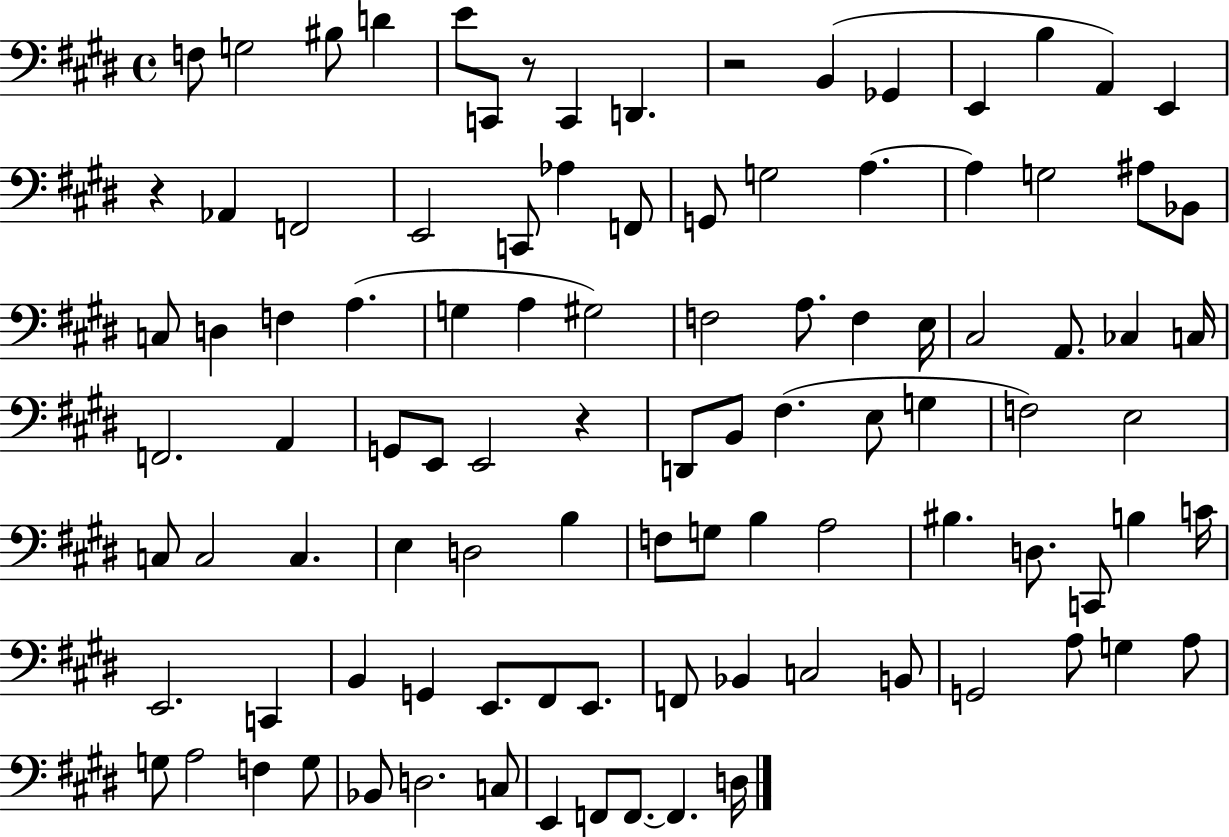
X:1
T:
M:C
L:1/8
K:E clef=bass
=F, =G,4 ^B, =D2 | E =C,, z =C,,2 =D,,3 | z4 (B,,2 _G,,2 | E,,2 B,2 A,,2) E,,2 |
z2 _A,,2 =F,,4 | E,,4 =C,, _A,2 =F,, | =G,, =G,4 A,3- | A,2 =G,4 ^A, _B,, |
=C, =D,2 =F,2 (A,3 | =G,2 A,2 ^G,4) | =F,4 A,3/2 =F,2 E,/2 | C,4 A,,3/2 _C,2 =C,/2 |
=F,,6 A,,2 | =G,, E,, E,,4 z2 | =D,, B,, (F,3 E, =G,2 | =F,4) E,4 |
=C, =C,4 =C,3 | E,2 =D,4 B,2 | =F, =G, B,2 A,4 | ^B,3 =D,3/2 =C,, =B,2 =C/2 |
E,,6 =C,,2 | B,,2 =G,,2 E,,3/2 F,, E,,3/2 | =F,, _B,,2 =C,4 =B,, | =G,,4 A, =G,2 A, |
=G, A,4 =F,2 =G, | _B,, =D,6 =C, | E,,2 =F,, =F,,3/2- =F,,3 =D,/2 |]